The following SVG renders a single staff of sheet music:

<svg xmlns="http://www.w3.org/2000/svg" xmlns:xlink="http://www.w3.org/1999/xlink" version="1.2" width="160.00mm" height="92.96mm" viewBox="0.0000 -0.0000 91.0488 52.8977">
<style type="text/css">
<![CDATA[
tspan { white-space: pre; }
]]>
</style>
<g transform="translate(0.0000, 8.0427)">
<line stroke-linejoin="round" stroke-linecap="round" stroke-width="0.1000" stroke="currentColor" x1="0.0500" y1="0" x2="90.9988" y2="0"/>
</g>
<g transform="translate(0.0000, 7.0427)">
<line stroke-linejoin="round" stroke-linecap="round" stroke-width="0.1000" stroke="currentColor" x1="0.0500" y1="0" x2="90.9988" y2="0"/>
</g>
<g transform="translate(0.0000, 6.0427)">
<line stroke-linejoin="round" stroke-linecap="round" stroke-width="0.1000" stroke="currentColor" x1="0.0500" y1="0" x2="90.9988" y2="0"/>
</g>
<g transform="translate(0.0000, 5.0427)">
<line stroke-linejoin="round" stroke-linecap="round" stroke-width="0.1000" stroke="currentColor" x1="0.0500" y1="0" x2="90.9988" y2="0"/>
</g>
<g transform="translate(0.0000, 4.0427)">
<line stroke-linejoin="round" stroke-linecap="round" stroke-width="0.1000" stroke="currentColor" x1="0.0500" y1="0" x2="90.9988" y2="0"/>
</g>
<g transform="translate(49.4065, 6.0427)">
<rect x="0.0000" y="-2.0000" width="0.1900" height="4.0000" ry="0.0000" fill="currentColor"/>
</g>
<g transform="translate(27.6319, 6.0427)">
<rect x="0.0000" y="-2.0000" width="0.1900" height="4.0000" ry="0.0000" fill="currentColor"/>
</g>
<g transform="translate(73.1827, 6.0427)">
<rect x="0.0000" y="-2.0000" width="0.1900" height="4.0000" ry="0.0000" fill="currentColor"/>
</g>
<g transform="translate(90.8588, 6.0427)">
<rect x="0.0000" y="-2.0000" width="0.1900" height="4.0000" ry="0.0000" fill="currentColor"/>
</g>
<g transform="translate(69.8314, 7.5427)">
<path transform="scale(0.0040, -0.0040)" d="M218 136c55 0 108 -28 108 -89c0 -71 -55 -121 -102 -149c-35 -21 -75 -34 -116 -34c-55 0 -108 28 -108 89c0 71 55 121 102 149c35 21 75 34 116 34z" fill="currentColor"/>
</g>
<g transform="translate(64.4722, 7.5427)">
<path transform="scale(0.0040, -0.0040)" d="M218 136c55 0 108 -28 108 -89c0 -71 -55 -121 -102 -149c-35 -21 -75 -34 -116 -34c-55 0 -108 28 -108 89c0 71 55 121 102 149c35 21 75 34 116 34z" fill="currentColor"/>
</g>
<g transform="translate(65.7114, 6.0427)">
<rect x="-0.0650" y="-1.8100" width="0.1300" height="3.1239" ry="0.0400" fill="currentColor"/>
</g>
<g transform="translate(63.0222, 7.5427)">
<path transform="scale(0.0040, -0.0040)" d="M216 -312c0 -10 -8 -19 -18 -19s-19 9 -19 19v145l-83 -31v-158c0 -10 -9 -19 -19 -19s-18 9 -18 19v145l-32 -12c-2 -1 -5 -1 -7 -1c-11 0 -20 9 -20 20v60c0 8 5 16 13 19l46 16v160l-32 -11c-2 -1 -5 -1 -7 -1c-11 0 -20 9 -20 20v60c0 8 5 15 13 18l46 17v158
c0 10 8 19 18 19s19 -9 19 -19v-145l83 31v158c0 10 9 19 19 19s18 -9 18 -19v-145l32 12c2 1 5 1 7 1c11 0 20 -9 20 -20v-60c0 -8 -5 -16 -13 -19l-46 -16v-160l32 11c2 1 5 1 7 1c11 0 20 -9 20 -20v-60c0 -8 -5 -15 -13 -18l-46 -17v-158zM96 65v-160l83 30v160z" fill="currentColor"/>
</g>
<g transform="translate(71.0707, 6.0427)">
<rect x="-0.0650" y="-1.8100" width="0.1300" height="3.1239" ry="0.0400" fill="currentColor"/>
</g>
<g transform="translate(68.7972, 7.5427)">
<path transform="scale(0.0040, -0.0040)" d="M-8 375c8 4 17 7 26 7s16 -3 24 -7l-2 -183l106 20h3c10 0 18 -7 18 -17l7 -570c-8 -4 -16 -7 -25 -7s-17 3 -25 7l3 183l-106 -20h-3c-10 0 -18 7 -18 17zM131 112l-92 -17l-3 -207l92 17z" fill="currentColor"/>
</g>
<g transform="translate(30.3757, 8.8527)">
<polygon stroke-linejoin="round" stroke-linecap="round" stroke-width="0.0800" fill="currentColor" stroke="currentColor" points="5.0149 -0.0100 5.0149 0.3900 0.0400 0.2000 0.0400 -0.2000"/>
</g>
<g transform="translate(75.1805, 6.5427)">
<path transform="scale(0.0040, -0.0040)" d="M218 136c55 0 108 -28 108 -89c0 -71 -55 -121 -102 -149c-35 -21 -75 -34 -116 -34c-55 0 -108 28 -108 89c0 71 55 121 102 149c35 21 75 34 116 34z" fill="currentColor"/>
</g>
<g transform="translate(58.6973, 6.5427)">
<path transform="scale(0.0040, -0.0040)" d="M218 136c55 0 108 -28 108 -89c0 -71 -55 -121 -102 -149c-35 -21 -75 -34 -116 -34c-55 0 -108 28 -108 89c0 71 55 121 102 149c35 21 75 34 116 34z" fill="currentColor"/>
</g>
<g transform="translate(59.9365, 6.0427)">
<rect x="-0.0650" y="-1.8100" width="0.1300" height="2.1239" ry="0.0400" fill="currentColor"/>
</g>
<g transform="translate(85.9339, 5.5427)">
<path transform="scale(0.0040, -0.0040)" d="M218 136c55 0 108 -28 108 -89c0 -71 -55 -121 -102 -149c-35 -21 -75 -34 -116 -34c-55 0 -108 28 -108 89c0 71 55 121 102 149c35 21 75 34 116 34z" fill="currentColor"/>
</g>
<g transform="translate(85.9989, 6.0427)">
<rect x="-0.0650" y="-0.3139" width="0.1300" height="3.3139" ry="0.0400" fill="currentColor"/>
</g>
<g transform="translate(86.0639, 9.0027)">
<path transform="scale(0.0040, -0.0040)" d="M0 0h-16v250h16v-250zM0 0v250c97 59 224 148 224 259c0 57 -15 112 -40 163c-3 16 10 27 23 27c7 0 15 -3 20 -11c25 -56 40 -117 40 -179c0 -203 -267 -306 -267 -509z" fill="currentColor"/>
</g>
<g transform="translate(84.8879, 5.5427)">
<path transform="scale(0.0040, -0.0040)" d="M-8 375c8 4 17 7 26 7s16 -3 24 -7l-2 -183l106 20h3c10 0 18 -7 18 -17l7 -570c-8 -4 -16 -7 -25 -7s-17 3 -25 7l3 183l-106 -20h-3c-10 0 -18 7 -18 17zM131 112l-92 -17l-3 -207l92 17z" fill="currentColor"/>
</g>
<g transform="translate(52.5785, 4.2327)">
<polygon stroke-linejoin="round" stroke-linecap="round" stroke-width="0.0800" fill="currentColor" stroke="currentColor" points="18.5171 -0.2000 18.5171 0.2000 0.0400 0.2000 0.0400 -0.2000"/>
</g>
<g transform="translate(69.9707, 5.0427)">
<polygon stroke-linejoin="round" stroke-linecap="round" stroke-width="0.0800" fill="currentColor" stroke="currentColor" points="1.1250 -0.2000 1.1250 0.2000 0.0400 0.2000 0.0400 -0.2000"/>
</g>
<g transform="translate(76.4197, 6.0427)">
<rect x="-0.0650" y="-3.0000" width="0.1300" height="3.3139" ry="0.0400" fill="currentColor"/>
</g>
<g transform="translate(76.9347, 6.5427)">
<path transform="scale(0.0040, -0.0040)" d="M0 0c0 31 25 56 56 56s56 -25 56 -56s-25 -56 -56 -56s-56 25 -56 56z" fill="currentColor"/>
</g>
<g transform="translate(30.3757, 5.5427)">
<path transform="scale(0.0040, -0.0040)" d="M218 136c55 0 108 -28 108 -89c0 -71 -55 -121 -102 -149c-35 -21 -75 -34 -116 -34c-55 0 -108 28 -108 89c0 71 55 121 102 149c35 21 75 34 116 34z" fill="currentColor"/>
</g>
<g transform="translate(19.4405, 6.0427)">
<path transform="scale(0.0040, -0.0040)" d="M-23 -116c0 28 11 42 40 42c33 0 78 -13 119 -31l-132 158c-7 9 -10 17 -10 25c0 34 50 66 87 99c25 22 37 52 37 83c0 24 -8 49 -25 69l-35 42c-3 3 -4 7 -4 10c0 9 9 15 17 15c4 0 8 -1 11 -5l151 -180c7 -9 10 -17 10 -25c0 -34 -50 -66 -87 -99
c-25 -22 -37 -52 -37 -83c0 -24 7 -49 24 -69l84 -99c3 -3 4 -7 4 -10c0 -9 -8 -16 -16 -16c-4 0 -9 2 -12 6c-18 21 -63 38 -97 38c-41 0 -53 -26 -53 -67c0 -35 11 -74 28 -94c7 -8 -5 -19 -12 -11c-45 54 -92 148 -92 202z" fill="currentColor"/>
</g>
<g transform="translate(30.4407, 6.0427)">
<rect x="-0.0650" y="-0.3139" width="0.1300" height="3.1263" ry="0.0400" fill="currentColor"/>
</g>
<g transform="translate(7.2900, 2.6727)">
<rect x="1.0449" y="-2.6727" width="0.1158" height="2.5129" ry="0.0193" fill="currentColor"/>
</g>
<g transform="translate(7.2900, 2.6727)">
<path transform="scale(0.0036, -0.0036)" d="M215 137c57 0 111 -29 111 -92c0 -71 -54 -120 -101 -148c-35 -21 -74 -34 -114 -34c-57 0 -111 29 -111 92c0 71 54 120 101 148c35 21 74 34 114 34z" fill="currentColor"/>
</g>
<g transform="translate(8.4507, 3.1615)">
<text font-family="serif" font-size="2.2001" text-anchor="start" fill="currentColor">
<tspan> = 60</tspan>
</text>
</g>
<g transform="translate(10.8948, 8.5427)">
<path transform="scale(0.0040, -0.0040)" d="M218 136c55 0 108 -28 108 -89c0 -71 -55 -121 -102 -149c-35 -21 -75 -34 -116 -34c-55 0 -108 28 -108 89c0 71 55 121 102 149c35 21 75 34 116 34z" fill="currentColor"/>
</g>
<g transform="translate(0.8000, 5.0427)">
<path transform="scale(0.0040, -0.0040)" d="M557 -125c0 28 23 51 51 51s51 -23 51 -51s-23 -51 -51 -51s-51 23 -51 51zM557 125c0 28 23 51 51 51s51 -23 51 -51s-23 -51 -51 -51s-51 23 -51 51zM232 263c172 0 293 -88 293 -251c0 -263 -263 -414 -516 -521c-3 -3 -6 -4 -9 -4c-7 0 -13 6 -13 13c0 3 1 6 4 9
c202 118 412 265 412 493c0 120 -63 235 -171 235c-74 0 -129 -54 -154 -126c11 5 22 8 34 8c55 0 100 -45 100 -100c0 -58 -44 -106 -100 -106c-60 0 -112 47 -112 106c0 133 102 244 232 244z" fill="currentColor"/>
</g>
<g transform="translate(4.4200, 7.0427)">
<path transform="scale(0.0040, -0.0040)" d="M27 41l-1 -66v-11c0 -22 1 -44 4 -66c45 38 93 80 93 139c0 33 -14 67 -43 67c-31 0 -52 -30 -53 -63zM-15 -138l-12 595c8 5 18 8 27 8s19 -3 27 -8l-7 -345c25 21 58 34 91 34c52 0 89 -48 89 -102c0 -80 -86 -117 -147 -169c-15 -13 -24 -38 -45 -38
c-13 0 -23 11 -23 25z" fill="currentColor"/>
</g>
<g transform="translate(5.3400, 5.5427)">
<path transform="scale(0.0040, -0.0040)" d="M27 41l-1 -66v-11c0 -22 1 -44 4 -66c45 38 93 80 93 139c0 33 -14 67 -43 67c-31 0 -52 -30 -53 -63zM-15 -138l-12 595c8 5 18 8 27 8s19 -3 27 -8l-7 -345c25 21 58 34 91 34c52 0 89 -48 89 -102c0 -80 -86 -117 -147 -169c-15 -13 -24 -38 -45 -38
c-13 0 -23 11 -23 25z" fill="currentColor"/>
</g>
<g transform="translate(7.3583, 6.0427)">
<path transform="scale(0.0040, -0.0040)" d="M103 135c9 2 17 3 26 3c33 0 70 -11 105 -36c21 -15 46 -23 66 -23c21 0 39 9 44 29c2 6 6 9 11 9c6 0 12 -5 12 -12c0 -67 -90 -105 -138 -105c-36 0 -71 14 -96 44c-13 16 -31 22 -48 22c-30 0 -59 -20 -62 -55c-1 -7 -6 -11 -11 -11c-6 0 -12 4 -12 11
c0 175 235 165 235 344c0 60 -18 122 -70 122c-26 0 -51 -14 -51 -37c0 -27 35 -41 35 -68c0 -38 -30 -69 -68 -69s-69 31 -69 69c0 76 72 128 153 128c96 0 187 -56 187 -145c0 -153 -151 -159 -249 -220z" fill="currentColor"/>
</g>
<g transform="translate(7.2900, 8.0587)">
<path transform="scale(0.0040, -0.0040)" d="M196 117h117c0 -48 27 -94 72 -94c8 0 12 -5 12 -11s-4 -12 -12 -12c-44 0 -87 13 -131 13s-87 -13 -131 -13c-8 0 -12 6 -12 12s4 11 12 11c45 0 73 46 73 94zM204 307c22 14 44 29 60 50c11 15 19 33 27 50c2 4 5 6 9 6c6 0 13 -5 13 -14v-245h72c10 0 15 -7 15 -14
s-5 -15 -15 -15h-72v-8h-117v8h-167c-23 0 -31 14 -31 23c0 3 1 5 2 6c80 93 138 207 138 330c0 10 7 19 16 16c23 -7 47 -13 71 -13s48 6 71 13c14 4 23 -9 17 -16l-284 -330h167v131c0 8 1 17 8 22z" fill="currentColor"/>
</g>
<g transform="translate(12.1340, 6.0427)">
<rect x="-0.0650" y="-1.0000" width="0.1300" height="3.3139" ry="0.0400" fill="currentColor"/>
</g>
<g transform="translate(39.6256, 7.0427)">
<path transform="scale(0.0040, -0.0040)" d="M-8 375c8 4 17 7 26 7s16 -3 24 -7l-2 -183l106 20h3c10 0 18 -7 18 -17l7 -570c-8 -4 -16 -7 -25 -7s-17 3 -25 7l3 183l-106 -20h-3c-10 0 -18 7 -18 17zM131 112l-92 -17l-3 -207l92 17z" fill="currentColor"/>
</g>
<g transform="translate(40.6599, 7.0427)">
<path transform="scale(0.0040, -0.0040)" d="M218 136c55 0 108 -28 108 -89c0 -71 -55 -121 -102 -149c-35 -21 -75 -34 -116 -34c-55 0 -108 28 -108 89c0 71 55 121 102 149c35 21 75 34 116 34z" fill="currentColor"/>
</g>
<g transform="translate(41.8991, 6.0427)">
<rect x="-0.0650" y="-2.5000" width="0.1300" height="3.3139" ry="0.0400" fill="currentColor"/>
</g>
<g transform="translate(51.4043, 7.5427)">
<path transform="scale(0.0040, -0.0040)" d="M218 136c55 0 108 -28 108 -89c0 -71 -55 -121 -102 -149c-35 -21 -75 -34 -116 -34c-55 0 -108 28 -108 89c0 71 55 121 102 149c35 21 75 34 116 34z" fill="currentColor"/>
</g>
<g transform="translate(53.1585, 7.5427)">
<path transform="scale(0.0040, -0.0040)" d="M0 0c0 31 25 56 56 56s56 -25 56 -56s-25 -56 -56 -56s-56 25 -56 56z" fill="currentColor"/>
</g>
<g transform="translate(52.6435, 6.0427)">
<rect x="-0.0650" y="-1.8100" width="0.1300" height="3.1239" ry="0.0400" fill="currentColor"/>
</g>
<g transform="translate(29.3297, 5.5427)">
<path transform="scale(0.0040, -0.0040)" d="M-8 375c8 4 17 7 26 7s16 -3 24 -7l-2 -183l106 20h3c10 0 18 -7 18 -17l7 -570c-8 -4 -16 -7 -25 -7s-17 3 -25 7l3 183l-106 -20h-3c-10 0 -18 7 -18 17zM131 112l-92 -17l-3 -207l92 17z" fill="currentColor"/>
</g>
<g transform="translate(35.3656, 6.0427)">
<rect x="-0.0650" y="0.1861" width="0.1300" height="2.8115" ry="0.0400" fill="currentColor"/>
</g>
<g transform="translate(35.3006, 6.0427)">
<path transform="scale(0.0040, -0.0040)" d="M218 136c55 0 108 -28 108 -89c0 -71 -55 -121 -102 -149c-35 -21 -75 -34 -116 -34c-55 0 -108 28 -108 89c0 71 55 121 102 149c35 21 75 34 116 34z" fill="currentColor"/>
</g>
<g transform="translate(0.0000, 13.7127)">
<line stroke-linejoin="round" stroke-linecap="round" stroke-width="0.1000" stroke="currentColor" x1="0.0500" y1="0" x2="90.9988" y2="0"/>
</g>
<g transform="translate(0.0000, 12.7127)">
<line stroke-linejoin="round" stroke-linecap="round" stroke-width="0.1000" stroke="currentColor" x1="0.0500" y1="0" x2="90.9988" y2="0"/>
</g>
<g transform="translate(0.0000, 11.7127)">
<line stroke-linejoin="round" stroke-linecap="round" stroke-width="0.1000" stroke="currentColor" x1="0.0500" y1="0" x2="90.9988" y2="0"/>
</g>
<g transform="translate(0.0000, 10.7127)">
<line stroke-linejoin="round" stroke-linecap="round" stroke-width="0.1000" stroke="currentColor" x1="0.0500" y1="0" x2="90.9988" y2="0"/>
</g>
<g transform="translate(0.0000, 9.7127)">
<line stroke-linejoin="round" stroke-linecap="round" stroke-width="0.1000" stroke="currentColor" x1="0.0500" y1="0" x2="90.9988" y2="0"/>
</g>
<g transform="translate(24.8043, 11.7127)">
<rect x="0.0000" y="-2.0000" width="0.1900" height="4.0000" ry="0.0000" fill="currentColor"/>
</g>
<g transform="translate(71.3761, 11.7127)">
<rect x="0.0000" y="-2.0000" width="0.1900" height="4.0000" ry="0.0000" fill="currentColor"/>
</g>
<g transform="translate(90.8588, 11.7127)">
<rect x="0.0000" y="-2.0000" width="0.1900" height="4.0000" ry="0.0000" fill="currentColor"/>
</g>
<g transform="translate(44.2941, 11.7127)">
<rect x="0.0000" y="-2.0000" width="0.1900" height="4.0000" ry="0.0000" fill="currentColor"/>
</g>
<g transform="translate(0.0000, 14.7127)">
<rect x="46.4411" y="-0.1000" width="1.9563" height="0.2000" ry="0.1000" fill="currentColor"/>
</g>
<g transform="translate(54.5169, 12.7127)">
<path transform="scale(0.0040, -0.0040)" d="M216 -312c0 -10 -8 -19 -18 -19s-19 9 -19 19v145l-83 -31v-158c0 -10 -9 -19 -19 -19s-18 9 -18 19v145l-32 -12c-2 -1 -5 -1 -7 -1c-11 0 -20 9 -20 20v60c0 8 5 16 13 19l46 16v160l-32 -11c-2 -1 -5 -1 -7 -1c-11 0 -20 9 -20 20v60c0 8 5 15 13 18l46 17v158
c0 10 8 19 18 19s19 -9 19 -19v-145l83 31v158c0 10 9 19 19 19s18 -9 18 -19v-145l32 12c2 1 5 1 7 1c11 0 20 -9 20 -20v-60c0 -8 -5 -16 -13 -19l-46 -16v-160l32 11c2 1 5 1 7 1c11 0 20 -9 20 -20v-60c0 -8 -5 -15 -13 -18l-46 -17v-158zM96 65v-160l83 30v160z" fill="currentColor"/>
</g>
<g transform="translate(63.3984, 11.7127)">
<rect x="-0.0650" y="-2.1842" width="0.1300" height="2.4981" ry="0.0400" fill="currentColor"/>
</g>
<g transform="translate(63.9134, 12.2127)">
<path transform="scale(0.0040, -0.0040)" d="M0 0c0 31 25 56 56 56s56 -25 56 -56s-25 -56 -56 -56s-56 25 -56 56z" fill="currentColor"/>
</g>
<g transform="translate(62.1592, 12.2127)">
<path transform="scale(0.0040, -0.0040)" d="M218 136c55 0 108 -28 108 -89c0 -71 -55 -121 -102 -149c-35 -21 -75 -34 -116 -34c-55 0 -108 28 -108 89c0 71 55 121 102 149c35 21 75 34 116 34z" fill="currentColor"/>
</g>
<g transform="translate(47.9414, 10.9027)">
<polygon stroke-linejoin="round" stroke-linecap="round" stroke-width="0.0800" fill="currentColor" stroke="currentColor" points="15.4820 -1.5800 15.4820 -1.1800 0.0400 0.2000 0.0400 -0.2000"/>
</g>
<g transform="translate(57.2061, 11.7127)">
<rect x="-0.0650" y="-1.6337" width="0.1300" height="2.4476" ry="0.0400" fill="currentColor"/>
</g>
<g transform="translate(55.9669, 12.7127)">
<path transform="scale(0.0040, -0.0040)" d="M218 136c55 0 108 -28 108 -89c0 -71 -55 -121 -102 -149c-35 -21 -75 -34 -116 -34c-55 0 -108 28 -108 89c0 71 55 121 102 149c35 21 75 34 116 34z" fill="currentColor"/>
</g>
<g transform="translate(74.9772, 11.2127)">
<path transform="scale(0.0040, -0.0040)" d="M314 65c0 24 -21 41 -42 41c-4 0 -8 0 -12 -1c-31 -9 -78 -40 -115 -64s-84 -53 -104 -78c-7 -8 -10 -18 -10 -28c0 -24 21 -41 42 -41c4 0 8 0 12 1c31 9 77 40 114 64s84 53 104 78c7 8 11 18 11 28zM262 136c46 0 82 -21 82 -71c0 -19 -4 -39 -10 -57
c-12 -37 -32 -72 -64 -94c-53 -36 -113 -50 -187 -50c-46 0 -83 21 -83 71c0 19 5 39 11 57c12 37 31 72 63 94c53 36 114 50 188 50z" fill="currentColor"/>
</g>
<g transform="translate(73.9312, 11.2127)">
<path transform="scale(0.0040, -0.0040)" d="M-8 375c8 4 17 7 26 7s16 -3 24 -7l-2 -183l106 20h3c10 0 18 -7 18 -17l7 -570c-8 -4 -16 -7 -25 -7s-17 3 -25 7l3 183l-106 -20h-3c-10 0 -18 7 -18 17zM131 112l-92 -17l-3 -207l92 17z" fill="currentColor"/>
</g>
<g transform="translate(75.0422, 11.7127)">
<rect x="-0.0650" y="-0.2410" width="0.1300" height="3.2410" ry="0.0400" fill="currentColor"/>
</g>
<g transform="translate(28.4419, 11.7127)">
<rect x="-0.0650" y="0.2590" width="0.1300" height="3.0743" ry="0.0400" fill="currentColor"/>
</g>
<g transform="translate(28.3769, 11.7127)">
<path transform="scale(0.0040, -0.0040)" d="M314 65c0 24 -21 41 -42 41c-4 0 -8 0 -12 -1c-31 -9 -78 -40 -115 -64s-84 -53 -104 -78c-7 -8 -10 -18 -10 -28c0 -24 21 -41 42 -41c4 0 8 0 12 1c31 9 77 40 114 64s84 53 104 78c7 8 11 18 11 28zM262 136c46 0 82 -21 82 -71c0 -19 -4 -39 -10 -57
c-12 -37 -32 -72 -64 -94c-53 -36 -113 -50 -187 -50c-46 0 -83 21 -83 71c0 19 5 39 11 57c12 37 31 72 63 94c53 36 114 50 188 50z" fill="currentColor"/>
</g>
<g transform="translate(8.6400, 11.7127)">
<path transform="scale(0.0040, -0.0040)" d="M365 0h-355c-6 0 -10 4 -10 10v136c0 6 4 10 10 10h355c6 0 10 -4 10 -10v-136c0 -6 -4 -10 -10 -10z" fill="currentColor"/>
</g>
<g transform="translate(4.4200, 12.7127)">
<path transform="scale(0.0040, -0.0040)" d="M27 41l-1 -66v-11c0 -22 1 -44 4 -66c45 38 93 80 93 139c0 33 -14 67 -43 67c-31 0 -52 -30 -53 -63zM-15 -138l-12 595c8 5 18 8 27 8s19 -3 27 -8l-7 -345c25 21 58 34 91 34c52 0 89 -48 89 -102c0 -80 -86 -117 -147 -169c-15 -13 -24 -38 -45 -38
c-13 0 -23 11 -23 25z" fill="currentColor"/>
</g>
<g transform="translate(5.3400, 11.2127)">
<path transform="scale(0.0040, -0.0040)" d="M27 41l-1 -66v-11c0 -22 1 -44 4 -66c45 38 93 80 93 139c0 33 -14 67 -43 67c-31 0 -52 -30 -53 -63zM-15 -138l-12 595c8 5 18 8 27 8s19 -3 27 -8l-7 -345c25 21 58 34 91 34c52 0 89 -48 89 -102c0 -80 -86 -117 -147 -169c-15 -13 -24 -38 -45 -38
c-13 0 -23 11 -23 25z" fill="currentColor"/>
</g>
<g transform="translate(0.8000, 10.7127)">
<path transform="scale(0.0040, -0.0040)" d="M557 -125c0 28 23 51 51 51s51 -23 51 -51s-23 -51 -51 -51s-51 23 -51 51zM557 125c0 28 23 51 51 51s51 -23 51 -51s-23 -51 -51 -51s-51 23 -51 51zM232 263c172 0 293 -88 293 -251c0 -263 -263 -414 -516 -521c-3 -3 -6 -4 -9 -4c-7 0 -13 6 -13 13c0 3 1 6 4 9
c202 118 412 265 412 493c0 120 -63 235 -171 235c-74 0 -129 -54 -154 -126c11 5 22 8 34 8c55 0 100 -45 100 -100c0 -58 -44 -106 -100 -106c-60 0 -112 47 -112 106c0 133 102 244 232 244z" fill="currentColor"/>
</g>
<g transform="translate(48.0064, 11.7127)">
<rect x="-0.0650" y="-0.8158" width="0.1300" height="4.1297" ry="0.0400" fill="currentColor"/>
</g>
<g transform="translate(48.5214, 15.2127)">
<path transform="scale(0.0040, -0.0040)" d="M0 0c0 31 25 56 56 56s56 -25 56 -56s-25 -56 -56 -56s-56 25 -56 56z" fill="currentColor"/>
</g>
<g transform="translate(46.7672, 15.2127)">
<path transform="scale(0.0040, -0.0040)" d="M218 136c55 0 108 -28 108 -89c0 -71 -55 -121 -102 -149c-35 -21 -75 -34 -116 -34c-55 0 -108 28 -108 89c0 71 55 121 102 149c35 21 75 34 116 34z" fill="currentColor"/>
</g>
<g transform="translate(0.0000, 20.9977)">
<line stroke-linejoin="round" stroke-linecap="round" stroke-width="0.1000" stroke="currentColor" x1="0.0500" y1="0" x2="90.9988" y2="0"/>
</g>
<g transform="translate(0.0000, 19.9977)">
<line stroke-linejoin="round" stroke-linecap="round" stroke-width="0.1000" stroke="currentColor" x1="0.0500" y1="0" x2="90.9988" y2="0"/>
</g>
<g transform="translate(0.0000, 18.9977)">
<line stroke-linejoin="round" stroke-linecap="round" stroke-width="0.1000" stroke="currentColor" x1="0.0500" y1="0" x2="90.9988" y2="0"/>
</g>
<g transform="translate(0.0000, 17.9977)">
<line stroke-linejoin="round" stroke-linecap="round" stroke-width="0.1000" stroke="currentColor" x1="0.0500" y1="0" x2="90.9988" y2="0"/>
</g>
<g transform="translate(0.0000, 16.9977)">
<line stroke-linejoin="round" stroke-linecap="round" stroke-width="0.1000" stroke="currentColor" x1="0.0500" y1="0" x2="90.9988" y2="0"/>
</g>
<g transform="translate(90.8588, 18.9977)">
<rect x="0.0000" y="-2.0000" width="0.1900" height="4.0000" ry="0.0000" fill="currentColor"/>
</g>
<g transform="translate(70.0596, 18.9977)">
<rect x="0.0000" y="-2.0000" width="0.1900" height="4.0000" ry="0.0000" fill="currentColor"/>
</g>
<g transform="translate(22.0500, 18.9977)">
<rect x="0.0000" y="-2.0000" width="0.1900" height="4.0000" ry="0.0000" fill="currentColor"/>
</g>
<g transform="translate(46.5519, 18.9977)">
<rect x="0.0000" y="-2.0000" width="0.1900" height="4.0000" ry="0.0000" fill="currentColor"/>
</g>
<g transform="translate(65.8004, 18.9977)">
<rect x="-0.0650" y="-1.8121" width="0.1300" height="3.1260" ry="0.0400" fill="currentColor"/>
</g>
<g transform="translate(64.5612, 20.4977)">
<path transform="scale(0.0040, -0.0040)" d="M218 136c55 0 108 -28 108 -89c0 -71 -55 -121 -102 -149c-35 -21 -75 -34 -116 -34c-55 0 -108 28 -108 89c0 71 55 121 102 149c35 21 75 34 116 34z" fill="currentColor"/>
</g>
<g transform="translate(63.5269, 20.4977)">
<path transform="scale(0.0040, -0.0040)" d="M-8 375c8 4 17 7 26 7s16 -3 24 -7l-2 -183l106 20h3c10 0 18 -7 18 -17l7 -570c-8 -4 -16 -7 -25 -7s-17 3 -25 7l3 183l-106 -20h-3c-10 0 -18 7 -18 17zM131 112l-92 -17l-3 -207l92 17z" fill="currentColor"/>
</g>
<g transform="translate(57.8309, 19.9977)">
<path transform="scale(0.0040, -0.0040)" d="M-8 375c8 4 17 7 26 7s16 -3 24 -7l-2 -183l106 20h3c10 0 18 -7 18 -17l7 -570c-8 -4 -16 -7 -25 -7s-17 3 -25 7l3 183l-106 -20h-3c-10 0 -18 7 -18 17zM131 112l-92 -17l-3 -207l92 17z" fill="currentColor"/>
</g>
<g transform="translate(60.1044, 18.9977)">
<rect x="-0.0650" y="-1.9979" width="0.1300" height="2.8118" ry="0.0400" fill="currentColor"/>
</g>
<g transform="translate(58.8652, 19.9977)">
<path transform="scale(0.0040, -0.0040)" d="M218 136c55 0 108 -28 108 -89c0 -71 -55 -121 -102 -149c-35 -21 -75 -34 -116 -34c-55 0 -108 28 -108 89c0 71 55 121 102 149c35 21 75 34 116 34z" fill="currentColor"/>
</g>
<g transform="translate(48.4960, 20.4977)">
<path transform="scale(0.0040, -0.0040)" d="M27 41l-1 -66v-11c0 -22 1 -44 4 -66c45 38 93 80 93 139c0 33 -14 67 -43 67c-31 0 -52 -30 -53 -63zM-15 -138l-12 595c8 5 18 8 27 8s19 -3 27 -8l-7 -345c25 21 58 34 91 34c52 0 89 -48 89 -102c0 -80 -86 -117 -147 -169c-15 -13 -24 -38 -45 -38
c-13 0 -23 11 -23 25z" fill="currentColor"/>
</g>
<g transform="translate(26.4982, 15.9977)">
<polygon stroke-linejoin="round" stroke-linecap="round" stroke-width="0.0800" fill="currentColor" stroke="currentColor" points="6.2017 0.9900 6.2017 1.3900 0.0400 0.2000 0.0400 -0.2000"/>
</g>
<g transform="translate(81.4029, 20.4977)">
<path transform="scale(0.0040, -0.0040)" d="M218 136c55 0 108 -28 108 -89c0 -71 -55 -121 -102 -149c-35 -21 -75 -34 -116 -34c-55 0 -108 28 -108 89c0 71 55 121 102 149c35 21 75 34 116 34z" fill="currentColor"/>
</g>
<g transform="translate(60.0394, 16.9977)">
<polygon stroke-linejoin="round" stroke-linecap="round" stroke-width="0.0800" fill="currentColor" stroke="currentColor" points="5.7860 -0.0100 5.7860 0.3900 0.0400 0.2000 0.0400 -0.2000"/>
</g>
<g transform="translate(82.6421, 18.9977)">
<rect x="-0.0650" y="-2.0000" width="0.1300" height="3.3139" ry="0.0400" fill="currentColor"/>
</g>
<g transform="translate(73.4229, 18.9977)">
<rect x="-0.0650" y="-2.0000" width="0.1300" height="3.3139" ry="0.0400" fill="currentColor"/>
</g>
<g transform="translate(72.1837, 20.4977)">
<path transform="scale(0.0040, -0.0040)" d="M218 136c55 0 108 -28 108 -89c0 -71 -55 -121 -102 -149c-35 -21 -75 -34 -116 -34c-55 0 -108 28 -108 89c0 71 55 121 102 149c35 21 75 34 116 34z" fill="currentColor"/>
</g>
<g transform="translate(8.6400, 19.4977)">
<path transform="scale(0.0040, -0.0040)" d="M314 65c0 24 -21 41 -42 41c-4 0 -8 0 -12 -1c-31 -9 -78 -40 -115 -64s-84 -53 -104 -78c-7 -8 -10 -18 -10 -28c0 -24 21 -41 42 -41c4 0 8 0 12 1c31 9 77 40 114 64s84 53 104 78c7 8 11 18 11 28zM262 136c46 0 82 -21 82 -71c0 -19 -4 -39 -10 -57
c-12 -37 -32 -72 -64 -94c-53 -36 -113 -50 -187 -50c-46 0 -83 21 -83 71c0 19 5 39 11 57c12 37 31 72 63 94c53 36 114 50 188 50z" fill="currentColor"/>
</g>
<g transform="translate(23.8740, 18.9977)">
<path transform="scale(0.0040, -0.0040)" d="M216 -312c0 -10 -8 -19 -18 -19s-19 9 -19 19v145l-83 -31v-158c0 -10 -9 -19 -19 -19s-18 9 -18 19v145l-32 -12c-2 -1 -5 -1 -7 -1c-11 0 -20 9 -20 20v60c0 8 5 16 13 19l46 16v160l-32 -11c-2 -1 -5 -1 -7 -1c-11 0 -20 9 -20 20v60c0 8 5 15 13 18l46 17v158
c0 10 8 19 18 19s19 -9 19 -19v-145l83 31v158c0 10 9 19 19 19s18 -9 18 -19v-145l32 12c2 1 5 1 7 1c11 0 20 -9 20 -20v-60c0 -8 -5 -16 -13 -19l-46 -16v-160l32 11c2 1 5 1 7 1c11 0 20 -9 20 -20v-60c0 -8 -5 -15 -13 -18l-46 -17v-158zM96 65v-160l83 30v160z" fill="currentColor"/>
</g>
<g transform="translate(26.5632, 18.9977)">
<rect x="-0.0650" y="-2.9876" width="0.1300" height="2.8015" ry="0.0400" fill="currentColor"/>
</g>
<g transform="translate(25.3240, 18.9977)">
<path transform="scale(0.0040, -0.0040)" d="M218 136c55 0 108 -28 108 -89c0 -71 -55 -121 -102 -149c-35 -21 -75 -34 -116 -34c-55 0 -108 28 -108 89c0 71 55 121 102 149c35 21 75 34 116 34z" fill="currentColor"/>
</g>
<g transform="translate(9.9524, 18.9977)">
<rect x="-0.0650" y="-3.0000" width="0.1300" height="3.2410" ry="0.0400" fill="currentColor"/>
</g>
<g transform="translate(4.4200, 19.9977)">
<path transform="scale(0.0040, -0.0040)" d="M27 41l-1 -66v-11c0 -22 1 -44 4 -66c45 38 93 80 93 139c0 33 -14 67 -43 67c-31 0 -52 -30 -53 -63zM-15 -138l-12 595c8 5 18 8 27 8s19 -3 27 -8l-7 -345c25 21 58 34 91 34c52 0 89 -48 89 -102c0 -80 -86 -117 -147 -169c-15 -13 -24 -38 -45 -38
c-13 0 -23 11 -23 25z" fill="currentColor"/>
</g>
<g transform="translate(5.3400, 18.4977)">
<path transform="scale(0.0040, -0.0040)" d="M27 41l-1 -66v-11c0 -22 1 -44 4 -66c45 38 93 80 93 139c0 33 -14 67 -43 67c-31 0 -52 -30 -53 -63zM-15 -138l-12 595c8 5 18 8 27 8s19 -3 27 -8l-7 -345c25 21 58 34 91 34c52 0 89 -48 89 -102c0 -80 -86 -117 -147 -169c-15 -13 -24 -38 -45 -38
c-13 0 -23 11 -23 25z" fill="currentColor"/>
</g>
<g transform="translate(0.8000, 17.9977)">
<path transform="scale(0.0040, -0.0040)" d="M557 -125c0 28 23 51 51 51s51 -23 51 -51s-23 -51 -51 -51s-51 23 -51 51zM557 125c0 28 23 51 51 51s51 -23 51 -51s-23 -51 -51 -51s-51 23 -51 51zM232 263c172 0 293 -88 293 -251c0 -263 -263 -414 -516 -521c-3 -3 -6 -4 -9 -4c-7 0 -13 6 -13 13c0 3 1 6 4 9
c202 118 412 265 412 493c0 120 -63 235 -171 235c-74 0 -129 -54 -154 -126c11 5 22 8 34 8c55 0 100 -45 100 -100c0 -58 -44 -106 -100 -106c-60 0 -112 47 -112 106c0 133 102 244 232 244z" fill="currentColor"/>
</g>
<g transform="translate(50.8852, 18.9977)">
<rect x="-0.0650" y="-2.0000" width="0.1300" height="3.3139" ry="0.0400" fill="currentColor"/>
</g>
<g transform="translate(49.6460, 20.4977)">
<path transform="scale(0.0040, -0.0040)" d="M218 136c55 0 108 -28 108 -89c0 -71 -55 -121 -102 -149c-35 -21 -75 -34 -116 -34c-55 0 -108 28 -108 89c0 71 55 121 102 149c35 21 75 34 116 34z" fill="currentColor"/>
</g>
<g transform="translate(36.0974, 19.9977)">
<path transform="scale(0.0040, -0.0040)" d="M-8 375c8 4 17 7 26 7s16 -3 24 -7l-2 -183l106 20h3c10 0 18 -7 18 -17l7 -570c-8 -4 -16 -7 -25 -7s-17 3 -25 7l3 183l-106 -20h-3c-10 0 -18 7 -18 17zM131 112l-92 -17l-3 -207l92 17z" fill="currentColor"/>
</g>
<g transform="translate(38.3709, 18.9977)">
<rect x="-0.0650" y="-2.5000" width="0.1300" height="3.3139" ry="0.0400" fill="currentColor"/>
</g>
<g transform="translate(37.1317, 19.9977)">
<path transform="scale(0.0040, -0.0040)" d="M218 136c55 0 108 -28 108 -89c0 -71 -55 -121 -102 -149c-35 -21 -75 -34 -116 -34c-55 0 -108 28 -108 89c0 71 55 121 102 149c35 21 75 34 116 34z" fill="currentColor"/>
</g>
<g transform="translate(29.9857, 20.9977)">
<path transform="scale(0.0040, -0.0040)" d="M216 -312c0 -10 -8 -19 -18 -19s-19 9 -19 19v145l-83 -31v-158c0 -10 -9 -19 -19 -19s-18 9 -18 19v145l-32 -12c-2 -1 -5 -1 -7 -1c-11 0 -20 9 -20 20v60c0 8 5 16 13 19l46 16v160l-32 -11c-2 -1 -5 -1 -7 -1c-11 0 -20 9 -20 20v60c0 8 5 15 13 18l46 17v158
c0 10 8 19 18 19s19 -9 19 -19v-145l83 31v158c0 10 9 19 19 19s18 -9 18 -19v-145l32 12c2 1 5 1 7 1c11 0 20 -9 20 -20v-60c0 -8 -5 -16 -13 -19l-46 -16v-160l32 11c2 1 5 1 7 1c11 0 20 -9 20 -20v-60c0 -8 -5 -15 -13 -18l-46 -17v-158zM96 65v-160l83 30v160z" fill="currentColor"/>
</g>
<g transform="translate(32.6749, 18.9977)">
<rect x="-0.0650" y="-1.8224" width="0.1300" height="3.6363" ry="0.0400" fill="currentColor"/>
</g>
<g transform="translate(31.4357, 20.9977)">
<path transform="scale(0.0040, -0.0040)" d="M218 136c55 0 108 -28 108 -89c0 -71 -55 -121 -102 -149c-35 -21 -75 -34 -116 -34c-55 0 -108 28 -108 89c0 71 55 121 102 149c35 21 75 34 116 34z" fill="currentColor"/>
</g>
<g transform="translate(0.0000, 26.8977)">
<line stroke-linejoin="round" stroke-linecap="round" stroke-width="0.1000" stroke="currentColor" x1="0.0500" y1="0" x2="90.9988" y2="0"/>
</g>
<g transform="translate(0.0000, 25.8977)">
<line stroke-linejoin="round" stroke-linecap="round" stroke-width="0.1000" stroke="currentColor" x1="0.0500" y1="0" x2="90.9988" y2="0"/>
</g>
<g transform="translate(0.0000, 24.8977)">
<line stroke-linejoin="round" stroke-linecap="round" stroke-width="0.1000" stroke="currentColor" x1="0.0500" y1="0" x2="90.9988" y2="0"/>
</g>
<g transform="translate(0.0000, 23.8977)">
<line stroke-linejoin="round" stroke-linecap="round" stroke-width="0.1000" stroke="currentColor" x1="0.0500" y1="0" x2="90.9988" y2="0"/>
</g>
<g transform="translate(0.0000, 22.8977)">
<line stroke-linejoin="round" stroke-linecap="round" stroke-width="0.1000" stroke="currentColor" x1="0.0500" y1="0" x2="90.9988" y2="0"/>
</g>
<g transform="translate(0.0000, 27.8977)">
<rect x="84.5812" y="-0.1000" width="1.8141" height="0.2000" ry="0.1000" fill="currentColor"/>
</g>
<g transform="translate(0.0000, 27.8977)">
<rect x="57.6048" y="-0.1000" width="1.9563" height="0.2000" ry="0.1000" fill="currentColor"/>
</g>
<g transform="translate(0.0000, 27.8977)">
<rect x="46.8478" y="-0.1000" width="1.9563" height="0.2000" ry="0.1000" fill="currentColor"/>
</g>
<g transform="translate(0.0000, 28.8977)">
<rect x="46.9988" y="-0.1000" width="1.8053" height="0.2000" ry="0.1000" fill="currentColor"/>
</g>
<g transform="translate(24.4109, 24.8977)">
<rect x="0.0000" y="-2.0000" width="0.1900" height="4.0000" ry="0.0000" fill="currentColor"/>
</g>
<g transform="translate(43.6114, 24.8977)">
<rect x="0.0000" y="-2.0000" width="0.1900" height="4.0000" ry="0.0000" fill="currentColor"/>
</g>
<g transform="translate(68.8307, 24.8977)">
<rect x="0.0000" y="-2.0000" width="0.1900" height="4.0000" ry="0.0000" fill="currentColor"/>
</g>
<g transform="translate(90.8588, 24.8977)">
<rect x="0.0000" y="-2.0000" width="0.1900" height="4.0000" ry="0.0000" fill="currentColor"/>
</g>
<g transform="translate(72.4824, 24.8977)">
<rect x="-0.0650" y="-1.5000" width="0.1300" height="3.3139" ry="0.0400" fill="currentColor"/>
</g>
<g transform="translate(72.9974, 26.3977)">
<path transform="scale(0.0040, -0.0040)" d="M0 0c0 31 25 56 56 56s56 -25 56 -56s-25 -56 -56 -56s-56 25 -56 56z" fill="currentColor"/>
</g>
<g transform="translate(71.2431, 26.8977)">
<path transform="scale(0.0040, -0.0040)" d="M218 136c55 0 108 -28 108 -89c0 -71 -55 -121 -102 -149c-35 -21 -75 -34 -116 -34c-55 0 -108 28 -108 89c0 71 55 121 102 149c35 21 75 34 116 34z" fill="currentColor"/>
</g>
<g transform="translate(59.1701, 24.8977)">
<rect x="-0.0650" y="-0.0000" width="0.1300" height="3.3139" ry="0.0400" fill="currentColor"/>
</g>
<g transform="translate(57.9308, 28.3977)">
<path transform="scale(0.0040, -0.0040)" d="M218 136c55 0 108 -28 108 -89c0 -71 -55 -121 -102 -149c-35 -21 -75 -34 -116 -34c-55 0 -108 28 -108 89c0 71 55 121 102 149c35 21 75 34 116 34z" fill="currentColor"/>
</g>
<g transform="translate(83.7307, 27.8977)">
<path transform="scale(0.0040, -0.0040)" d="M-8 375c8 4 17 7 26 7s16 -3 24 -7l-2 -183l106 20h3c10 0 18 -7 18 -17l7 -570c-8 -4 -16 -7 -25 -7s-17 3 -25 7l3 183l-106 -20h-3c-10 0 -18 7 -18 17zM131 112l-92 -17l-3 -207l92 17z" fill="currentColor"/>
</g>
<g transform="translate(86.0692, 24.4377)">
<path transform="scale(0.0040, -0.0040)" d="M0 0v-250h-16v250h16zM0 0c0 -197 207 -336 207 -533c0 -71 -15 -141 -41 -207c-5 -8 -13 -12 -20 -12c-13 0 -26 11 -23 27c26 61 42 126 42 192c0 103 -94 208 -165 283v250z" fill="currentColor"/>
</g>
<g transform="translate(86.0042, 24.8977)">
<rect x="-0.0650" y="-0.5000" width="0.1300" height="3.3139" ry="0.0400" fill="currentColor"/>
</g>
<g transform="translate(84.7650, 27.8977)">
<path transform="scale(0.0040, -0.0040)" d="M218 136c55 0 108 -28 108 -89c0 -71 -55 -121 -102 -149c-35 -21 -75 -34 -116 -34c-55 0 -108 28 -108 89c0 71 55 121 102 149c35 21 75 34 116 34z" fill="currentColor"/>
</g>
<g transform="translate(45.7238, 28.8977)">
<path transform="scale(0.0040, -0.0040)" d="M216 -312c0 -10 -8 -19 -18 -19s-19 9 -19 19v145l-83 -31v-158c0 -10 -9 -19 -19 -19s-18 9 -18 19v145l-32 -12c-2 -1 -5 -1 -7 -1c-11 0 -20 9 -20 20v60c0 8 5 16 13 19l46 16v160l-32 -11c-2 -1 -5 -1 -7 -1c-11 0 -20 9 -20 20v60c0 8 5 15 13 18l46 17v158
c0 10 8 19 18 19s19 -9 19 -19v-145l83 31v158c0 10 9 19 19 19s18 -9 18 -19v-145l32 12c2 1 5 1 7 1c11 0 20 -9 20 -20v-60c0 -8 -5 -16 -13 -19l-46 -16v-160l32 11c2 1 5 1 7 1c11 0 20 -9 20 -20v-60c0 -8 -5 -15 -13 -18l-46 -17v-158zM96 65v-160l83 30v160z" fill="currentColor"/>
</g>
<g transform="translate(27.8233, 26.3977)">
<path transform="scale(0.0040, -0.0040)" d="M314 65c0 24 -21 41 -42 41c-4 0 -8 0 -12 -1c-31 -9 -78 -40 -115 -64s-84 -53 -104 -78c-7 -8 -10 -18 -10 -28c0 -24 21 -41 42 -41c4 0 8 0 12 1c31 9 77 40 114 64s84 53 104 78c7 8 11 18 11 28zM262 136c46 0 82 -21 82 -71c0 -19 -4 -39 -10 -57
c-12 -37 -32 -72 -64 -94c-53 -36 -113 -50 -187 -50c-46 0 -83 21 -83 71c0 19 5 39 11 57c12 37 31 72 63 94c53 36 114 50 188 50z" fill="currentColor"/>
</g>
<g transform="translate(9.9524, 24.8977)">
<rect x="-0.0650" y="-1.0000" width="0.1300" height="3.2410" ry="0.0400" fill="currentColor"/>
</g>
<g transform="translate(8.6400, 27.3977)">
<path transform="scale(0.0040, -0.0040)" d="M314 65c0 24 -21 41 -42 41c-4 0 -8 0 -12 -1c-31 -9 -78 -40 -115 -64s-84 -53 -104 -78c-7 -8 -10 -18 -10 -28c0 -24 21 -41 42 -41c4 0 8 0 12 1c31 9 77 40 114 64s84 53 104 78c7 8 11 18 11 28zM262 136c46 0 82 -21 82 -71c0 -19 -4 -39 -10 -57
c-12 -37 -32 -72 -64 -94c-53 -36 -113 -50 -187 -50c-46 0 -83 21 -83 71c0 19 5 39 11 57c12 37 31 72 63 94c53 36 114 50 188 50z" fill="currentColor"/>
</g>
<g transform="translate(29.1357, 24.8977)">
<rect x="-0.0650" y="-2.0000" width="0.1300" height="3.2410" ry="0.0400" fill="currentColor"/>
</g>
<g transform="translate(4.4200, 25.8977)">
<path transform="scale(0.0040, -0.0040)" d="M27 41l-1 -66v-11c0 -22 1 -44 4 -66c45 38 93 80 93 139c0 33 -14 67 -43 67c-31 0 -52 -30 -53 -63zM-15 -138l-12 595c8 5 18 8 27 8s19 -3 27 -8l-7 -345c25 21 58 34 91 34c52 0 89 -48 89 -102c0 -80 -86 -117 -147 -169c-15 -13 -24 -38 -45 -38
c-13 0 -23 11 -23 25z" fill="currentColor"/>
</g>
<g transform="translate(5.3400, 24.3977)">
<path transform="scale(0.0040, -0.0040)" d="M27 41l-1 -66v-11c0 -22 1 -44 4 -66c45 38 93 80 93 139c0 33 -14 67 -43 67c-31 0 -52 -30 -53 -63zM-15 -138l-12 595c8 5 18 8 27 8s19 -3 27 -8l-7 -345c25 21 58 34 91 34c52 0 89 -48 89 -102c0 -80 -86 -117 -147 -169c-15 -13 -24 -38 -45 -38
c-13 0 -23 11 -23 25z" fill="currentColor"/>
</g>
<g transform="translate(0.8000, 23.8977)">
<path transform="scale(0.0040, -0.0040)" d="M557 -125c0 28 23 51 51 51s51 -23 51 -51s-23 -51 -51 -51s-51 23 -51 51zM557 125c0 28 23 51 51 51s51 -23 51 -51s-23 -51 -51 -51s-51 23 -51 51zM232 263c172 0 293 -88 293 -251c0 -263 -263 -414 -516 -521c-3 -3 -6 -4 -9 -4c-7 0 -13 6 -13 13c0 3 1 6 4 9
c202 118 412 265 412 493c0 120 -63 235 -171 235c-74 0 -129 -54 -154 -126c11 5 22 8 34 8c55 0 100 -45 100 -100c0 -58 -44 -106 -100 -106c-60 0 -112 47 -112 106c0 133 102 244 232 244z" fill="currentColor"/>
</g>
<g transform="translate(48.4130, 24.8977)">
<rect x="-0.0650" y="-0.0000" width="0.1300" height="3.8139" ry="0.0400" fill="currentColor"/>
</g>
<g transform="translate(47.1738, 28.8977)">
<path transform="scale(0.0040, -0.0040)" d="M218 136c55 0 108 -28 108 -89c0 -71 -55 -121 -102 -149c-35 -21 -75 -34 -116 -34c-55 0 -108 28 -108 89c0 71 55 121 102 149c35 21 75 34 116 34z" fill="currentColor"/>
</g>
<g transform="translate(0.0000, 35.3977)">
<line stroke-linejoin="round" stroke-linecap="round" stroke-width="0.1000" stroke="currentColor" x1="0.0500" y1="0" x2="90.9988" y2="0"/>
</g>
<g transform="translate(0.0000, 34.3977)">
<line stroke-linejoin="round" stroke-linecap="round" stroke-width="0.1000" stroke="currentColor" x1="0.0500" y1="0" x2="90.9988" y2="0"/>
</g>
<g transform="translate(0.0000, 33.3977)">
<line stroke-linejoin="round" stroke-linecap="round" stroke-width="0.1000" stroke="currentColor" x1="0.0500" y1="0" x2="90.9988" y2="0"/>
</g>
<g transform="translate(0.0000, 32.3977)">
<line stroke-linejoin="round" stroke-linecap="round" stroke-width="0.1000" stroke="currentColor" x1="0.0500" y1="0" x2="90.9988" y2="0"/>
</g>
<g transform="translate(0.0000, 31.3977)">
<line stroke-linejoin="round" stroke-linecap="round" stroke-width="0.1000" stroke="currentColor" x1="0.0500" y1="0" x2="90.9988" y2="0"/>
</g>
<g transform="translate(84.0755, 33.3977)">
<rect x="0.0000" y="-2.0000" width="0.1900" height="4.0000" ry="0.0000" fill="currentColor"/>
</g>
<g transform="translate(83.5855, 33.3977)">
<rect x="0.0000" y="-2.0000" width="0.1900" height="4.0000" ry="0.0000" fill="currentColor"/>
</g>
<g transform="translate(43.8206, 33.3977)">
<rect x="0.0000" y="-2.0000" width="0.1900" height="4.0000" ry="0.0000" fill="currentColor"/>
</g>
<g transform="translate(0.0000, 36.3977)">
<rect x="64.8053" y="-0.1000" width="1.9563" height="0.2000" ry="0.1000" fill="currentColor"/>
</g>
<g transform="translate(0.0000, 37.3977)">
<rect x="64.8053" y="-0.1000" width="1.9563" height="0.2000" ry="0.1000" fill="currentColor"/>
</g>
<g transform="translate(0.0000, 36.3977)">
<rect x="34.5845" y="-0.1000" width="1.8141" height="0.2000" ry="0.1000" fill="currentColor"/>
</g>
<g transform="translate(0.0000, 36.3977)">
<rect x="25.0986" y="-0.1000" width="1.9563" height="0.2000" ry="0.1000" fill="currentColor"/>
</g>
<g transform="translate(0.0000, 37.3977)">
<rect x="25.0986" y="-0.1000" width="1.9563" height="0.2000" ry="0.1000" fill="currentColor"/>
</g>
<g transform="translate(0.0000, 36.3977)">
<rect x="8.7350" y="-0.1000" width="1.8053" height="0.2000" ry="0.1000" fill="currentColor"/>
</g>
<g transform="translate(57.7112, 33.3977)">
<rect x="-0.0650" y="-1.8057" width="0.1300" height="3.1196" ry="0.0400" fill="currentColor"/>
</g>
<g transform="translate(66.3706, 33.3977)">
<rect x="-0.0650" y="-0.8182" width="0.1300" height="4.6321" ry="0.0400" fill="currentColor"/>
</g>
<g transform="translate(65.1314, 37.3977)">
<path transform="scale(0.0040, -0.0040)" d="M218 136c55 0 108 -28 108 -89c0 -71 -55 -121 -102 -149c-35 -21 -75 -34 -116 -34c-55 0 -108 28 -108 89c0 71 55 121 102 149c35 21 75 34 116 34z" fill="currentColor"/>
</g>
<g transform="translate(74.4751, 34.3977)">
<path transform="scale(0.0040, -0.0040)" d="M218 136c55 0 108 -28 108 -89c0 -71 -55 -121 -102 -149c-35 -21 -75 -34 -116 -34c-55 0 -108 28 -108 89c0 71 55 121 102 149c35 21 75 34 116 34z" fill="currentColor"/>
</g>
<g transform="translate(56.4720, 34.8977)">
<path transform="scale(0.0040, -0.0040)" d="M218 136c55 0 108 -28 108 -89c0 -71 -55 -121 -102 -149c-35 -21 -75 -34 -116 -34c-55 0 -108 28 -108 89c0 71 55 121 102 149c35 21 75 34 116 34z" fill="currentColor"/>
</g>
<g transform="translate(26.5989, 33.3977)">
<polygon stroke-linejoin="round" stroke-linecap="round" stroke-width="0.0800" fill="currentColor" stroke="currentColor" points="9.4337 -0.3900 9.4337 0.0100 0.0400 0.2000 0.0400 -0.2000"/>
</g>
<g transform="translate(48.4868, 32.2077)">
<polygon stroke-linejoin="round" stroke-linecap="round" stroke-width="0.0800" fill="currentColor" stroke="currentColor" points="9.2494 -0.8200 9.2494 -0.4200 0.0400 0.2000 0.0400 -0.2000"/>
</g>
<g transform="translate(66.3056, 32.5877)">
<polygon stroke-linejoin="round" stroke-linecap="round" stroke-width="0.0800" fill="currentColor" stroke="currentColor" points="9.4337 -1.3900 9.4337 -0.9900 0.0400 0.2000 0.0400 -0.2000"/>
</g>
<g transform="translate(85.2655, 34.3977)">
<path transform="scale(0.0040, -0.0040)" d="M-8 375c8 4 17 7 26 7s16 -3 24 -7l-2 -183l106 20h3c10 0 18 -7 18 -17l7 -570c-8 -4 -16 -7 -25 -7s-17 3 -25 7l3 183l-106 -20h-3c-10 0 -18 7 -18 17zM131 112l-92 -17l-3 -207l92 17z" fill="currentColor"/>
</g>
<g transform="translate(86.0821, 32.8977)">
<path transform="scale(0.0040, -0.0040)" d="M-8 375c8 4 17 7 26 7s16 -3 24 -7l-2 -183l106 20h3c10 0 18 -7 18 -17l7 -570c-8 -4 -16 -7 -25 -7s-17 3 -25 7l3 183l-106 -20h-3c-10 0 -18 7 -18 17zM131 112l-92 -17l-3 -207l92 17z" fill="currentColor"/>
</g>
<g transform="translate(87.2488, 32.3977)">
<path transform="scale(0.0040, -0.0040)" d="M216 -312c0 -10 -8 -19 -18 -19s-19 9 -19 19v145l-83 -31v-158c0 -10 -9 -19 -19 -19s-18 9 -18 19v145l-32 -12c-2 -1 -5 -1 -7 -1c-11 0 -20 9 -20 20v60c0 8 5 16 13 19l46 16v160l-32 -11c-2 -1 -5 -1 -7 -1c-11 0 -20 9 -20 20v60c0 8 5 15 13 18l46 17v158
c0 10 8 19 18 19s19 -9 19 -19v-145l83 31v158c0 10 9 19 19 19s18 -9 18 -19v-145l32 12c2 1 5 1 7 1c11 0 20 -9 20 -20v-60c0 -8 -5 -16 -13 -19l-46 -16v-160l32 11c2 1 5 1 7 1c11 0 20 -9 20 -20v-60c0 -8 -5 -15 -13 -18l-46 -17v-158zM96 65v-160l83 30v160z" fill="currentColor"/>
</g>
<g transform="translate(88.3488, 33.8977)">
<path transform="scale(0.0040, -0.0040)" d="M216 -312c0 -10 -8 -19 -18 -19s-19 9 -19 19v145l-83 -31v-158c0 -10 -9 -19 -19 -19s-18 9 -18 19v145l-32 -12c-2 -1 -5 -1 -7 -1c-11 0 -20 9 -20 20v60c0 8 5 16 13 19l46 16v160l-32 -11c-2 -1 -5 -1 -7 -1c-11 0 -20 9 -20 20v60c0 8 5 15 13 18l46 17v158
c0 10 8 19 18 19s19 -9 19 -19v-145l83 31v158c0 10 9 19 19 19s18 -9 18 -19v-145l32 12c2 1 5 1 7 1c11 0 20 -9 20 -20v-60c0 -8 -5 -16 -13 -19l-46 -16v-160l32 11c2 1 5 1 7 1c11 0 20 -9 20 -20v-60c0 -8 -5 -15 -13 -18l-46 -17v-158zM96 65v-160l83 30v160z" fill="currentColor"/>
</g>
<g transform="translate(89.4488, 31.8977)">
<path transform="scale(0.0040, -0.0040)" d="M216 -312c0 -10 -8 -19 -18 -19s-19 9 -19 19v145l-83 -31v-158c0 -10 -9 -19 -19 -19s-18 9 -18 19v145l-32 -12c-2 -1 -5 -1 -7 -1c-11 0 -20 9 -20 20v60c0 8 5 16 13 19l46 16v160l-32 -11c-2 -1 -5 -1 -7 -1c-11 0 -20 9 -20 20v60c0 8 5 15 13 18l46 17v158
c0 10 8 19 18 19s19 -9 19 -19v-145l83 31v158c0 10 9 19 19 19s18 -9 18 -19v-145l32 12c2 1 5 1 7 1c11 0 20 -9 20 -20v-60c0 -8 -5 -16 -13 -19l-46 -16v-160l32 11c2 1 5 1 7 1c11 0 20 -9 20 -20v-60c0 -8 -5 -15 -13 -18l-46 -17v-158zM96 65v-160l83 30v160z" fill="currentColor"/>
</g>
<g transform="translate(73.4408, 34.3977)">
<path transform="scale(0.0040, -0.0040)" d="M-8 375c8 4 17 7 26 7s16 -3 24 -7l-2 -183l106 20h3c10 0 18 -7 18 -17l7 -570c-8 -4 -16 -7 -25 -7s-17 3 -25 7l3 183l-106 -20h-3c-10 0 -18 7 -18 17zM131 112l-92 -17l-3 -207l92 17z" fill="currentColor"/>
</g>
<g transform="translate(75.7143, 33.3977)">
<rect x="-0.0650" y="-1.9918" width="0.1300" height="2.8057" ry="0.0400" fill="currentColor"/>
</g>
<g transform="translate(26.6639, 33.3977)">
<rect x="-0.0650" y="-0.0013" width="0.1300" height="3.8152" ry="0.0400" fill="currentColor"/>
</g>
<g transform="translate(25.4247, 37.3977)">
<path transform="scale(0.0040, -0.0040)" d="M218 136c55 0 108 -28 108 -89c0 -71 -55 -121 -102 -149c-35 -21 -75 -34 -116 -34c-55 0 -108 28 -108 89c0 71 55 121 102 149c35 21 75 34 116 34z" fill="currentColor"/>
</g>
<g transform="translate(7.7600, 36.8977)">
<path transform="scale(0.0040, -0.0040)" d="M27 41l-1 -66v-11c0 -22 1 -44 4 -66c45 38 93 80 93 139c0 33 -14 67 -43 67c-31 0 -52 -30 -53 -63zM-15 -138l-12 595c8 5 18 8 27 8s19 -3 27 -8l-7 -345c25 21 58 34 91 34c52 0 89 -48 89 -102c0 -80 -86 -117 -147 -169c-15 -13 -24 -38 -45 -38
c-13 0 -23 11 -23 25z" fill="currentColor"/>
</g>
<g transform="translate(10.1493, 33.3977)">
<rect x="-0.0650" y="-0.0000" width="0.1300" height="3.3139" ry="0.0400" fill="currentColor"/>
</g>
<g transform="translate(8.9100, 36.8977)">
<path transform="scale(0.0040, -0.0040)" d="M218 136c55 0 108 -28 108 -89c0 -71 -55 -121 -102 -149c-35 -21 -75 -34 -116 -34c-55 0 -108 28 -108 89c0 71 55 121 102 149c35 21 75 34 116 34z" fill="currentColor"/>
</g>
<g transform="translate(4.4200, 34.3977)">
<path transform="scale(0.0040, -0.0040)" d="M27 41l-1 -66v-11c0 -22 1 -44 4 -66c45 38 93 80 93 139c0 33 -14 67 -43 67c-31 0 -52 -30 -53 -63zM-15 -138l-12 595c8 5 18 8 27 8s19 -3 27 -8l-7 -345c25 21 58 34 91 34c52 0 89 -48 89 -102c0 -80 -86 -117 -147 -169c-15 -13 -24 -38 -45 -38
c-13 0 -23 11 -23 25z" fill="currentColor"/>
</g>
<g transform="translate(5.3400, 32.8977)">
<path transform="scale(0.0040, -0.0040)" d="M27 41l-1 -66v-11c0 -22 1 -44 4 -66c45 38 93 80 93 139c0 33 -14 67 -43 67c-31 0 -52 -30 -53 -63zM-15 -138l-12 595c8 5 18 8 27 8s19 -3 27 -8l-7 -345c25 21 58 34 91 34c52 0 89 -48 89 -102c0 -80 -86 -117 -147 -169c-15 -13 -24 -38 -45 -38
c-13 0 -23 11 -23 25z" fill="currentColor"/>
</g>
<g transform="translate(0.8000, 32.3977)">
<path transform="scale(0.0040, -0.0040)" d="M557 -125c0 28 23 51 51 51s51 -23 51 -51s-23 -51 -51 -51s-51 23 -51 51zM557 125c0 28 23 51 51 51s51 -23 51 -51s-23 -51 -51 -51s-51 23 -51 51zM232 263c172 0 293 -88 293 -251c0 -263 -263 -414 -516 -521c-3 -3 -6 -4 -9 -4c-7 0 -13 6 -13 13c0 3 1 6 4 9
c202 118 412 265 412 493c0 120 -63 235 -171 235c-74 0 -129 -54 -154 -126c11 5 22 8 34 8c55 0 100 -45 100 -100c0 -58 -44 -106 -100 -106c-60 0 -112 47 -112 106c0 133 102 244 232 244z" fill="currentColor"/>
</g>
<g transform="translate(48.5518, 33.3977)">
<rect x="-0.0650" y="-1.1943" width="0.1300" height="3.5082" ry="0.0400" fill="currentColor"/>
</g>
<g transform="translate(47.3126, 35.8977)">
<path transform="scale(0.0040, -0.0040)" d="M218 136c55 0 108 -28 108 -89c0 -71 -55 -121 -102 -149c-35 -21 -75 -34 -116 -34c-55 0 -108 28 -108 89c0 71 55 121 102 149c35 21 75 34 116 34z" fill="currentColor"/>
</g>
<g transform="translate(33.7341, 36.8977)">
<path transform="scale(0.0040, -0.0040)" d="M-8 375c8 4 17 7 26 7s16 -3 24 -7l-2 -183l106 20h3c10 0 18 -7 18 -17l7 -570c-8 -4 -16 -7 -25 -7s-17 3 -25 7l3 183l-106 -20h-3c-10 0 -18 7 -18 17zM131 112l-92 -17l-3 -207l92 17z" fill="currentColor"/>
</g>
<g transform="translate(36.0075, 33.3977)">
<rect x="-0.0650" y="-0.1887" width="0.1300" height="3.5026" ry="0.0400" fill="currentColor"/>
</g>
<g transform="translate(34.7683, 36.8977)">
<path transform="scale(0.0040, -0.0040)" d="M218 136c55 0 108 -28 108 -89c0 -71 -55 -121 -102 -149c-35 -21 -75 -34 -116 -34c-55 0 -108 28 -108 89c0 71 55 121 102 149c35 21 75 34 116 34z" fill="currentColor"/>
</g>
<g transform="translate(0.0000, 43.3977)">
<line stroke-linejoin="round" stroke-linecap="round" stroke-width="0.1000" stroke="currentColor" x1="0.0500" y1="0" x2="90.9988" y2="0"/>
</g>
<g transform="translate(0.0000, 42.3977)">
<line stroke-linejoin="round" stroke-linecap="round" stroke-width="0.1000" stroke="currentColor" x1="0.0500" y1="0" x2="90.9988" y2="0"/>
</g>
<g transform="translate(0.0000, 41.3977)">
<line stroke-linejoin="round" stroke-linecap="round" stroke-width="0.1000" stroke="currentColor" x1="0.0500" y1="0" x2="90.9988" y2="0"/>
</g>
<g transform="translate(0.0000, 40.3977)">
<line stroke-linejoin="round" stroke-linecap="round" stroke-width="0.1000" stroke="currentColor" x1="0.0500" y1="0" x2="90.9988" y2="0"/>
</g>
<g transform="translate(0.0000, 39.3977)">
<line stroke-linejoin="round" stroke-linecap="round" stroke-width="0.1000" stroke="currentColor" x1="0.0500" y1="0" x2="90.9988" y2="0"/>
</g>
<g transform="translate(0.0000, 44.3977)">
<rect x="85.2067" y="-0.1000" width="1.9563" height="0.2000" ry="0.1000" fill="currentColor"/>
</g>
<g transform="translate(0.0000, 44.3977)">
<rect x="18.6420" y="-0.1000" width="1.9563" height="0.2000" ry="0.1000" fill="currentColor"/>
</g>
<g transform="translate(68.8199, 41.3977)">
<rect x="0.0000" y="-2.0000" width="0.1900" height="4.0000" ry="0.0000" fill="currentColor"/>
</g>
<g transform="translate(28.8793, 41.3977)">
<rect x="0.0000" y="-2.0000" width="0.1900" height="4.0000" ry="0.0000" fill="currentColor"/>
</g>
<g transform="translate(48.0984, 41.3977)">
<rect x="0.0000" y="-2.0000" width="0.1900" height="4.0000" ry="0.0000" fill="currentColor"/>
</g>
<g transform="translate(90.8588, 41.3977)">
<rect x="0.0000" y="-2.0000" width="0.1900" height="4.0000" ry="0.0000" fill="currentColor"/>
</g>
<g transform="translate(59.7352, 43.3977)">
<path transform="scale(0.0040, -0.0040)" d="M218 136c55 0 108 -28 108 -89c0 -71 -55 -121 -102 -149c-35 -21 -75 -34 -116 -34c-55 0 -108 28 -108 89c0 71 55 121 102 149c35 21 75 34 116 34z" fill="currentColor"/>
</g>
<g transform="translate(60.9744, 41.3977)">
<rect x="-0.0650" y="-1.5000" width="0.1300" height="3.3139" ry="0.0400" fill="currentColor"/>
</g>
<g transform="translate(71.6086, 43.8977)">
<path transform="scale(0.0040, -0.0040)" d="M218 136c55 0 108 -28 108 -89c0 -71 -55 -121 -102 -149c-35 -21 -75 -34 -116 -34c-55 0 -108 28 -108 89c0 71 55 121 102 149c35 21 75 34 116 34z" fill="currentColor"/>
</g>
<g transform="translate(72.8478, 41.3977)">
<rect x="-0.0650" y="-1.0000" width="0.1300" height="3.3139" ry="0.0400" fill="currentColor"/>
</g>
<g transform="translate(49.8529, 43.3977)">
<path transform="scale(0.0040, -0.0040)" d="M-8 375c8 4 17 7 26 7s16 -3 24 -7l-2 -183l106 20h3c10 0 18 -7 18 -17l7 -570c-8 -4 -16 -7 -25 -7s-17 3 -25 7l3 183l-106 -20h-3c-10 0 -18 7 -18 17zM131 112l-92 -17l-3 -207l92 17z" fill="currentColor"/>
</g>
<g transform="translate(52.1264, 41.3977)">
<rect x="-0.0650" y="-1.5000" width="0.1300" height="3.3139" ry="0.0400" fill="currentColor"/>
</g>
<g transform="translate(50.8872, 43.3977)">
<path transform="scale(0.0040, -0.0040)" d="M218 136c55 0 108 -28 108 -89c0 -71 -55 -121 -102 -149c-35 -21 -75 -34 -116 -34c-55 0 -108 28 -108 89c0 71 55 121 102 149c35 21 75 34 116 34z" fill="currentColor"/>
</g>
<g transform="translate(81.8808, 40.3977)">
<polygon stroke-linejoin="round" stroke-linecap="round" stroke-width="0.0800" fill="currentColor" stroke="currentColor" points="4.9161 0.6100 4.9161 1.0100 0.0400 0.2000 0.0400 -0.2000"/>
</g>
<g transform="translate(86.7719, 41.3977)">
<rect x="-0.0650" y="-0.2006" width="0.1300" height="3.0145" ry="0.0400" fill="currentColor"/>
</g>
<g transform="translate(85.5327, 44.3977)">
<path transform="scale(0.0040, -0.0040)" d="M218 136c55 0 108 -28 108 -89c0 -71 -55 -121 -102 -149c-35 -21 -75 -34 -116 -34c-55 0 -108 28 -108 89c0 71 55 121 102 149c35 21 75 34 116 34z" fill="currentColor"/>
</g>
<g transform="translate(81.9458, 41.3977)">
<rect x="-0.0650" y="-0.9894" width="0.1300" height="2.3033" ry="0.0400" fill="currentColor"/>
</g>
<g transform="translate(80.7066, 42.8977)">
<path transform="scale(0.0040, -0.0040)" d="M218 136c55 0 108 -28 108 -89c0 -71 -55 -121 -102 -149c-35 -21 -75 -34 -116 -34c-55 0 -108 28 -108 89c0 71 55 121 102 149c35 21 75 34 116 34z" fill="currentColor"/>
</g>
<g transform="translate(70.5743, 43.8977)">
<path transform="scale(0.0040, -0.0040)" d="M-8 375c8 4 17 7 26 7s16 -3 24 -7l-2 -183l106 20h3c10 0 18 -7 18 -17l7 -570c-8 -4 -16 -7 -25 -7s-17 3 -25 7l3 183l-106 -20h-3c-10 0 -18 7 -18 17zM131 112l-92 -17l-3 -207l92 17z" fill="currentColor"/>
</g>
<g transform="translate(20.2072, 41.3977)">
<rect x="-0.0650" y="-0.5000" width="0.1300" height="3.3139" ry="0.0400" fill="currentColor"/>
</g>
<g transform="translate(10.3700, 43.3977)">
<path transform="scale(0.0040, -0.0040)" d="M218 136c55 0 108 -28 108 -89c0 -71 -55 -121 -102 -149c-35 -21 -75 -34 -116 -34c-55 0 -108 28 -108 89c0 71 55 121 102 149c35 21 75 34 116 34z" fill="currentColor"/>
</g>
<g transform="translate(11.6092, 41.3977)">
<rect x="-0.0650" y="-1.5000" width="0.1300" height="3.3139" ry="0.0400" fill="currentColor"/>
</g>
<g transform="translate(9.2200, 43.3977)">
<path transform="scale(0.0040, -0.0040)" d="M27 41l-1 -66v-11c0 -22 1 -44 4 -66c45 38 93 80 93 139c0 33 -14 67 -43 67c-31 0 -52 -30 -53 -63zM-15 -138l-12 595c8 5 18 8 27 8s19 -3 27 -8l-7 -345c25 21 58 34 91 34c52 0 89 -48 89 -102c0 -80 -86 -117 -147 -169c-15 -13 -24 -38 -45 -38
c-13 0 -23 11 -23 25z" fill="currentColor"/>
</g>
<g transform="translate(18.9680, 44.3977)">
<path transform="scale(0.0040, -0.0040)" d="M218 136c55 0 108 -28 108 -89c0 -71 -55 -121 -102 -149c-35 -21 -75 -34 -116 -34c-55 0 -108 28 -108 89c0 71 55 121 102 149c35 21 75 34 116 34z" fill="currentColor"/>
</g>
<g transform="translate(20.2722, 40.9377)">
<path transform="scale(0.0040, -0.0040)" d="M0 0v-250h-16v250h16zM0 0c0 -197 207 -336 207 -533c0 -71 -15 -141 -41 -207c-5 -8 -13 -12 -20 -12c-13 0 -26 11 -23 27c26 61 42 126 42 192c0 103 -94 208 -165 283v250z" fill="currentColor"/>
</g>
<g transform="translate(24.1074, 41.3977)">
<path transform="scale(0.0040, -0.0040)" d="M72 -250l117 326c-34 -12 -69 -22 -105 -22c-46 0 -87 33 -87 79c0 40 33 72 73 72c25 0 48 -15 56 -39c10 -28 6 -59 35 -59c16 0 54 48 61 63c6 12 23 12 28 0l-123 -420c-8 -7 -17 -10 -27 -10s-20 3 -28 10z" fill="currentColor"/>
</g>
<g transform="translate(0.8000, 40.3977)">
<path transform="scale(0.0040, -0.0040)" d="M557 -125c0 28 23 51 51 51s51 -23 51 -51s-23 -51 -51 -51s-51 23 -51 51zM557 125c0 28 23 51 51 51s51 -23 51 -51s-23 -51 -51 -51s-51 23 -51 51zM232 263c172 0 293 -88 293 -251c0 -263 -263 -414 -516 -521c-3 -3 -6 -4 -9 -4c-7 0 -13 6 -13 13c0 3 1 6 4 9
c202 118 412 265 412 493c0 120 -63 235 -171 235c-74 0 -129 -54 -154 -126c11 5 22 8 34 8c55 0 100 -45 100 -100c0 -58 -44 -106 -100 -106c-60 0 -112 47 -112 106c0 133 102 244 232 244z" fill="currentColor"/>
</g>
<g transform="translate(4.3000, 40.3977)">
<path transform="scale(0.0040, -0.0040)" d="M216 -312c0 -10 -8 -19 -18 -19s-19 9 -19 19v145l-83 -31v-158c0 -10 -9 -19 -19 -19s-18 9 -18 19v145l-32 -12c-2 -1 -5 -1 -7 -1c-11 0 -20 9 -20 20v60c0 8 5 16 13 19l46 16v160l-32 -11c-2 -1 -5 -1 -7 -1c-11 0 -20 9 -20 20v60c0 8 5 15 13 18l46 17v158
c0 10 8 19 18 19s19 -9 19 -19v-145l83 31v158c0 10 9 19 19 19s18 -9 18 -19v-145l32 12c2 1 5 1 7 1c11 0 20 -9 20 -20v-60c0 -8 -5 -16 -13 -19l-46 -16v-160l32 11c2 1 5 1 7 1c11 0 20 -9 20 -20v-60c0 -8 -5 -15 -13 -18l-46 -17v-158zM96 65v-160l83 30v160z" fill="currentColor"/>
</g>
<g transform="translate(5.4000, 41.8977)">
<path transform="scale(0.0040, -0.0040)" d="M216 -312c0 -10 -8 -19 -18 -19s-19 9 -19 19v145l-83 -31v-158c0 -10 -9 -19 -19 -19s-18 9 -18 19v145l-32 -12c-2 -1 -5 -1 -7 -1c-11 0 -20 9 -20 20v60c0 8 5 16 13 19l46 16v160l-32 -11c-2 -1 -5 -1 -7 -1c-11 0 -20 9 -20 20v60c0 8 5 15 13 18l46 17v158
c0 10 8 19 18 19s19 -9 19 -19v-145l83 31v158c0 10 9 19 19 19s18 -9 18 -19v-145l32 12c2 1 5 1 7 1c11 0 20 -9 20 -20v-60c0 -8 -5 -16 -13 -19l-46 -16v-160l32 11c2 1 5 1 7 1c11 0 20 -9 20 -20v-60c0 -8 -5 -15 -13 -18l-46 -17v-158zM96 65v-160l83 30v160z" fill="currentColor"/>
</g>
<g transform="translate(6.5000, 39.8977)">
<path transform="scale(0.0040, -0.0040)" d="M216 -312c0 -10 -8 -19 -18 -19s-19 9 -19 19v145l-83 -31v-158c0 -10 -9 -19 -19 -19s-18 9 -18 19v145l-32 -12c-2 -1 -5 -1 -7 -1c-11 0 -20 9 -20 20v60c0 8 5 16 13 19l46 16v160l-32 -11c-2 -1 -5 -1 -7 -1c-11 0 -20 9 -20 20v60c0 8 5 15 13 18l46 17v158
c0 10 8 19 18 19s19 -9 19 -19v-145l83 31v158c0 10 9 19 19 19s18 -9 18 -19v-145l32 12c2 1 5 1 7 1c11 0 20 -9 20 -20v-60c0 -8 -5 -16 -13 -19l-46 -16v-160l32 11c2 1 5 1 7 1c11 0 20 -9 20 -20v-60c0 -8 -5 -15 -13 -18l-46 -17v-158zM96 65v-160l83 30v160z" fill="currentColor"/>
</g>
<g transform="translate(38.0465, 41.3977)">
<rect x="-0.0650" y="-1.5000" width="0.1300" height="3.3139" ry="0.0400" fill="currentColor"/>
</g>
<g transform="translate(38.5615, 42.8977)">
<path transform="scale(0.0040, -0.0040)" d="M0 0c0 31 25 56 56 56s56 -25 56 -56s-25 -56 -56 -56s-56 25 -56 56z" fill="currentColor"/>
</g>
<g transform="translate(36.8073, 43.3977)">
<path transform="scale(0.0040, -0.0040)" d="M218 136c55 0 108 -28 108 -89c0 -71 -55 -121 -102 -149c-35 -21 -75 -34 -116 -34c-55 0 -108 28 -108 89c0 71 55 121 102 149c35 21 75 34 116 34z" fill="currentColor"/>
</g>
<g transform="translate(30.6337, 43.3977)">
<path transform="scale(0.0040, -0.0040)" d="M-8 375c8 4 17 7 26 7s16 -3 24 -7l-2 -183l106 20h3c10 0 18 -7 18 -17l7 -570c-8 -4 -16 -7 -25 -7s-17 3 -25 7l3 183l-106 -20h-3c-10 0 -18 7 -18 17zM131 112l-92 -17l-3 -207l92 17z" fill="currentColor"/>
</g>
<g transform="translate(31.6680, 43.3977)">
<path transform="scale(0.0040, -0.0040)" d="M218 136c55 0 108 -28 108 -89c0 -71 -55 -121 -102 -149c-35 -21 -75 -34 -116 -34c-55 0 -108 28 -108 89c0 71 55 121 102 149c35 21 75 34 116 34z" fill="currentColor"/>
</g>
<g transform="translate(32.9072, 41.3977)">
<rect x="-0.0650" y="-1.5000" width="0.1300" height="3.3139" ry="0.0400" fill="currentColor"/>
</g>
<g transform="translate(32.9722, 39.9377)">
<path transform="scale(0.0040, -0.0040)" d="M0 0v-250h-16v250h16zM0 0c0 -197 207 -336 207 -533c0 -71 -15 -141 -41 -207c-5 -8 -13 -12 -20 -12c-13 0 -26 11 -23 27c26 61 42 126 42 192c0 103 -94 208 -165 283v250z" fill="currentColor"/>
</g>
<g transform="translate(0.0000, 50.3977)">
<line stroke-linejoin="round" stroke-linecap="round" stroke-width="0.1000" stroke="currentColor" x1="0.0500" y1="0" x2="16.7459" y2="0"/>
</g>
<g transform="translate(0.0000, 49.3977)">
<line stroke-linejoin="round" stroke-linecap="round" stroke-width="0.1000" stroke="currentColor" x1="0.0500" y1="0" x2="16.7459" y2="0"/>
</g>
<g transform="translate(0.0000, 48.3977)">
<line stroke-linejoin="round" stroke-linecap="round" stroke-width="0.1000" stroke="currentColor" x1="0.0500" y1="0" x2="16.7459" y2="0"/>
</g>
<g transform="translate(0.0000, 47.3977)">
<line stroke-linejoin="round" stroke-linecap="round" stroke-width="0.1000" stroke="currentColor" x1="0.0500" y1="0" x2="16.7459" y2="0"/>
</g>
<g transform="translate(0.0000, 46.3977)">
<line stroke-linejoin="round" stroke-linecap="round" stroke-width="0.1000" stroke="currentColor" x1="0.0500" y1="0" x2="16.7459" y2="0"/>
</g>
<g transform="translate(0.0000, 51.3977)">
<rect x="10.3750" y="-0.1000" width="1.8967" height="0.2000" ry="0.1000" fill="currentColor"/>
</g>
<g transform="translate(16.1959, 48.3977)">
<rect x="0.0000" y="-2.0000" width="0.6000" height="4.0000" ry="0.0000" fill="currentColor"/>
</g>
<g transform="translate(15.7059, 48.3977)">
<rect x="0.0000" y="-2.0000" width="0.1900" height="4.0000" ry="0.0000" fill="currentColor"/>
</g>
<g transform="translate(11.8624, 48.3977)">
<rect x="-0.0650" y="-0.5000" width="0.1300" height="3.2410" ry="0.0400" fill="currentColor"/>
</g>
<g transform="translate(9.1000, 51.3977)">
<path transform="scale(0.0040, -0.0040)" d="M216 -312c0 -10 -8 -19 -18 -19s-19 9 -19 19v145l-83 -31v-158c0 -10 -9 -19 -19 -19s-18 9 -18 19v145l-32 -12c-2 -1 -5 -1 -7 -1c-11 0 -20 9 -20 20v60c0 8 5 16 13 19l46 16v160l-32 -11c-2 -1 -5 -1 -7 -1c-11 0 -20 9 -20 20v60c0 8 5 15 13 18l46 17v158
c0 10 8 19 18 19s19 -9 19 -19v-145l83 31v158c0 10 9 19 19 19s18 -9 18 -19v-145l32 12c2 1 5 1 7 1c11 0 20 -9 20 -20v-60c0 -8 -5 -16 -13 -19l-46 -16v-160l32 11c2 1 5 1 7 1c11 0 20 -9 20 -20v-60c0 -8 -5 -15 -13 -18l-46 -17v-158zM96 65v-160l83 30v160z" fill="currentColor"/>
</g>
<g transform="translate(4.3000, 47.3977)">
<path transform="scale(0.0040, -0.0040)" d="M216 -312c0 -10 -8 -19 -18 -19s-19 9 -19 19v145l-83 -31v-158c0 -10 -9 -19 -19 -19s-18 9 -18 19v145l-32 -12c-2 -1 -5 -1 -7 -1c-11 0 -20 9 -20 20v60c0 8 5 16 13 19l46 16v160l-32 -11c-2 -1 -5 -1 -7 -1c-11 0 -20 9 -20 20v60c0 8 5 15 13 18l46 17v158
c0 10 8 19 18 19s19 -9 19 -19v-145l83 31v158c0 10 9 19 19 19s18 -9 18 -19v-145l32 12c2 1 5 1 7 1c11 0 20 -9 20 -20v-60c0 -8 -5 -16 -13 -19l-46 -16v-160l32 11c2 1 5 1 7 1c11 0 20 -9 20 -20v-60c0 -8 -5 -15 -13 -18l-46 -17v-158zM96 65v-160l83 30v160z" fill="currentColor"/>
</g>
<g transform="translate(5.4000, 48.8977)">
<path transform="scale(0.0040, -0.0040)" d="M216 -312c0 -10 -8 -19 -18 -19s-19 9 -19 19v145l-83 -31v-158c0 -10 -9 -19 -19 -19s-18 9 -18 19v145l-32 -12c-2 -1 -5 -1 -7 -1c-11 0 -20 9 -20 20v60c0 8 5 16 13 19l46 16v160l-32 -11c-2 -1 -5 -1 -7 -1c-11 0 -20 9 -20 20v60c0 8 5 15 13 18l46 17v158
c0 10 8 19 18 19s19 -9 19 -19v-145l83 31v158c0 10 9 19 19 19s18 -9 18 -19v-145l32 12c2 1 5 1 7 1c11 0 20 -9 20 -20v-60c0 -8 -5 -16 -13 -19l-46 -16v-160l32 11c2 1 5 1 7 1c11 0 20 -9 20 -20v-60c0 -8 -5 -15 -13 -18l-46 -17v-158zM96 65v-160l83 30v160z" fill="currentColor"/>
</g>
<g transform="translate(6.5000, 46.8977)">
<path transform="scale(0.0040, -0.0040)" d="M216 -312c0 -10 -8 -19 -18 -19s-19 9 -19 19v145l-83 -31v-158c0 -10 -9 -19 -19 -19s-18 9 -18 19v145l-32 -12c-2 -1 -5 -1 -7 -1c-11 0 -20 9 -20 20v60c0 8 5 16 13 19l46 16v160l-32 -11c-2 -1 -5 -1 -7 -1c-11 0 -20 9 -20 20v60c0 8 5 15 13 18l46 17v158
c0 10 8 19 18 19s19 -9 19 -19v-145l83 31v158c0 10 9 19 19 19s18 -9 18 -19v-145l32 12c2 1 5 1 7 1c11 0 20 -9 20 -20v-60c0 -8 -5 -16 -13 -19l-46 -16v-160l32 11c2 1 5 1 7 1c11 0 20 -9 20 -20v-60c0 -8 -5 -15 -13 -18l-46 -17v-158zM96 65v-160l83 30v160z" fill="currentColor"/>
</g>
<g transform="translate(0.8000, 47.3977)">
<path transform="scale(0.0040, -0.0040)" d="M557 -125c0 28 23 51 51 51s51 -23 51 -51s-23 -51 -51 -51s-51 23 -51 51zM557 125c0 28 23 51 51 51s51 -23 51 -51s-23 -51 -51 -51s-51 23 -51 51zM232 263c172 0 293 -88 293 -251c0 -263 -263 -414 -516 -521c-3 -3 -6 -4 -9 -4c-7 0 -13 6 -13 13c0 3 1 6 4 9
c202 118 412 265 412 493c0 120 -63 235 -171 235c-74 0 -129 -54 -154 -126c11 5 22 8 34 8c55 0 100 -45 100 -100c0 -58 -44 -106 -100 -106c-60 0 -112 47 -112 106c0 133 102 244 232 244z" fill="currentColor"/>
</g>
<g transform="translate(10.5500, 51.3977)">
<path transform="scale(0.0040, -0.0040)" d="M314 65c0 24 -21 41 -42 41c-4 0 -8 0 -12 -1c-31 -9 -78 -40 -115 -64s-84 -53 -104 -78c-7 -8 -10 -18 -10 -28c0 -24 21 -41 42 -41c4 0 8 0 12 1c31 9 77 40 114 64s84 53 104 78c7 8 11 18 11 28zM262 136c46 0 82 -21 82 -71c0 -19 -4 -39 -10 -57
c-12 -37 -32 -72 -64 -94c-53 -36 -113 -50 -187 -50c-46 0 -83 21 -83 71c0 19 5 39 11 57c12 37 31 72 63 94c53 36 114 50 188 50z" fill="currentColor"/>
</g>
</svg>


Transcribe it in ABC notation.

X:1
T:
M:2/4
L:1/8
Q:1/4=60
K:Bb clef=bass
F,,2 z2 | =E, D, =B,,2 | A,,3/2 C, ^A,, =A,,/2 | C,3 =E, |
z4 | D,4 | D,,3/2 ^B,, C,3/2 | =E,4 |
C,4 | ^D, ^G,, =B,,2 | _A,,2 =B,, =A,, | A,,2 A,,2 |
F,,4 | A,,4 | ^C,,2 D,,2 | G,,3 =E,, |
_D,,2 C,, =D,, | F,, A,, C,, =B,, ||
K:A clef=bass
_G,,2 E,, z | =G,, =G,,3 | =G,,2 =G,,2 | =F,,2 A,, E,, |
^E,,4 |]